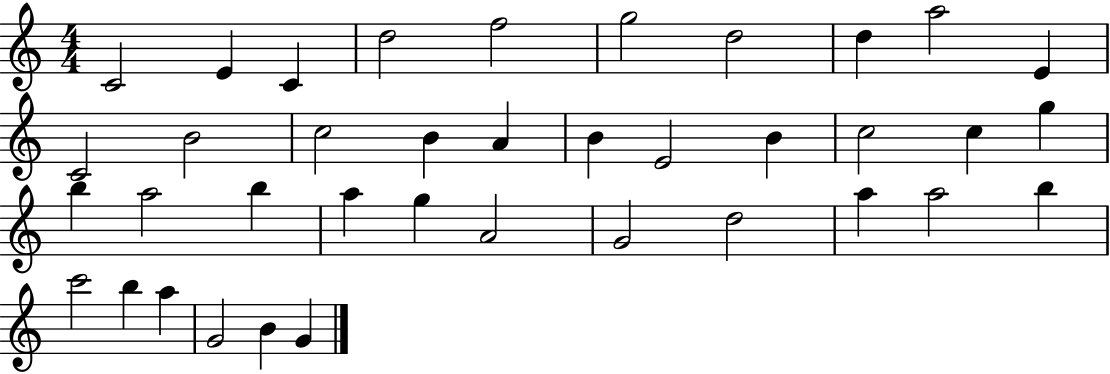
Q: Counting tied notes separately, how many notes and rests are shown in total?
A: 38